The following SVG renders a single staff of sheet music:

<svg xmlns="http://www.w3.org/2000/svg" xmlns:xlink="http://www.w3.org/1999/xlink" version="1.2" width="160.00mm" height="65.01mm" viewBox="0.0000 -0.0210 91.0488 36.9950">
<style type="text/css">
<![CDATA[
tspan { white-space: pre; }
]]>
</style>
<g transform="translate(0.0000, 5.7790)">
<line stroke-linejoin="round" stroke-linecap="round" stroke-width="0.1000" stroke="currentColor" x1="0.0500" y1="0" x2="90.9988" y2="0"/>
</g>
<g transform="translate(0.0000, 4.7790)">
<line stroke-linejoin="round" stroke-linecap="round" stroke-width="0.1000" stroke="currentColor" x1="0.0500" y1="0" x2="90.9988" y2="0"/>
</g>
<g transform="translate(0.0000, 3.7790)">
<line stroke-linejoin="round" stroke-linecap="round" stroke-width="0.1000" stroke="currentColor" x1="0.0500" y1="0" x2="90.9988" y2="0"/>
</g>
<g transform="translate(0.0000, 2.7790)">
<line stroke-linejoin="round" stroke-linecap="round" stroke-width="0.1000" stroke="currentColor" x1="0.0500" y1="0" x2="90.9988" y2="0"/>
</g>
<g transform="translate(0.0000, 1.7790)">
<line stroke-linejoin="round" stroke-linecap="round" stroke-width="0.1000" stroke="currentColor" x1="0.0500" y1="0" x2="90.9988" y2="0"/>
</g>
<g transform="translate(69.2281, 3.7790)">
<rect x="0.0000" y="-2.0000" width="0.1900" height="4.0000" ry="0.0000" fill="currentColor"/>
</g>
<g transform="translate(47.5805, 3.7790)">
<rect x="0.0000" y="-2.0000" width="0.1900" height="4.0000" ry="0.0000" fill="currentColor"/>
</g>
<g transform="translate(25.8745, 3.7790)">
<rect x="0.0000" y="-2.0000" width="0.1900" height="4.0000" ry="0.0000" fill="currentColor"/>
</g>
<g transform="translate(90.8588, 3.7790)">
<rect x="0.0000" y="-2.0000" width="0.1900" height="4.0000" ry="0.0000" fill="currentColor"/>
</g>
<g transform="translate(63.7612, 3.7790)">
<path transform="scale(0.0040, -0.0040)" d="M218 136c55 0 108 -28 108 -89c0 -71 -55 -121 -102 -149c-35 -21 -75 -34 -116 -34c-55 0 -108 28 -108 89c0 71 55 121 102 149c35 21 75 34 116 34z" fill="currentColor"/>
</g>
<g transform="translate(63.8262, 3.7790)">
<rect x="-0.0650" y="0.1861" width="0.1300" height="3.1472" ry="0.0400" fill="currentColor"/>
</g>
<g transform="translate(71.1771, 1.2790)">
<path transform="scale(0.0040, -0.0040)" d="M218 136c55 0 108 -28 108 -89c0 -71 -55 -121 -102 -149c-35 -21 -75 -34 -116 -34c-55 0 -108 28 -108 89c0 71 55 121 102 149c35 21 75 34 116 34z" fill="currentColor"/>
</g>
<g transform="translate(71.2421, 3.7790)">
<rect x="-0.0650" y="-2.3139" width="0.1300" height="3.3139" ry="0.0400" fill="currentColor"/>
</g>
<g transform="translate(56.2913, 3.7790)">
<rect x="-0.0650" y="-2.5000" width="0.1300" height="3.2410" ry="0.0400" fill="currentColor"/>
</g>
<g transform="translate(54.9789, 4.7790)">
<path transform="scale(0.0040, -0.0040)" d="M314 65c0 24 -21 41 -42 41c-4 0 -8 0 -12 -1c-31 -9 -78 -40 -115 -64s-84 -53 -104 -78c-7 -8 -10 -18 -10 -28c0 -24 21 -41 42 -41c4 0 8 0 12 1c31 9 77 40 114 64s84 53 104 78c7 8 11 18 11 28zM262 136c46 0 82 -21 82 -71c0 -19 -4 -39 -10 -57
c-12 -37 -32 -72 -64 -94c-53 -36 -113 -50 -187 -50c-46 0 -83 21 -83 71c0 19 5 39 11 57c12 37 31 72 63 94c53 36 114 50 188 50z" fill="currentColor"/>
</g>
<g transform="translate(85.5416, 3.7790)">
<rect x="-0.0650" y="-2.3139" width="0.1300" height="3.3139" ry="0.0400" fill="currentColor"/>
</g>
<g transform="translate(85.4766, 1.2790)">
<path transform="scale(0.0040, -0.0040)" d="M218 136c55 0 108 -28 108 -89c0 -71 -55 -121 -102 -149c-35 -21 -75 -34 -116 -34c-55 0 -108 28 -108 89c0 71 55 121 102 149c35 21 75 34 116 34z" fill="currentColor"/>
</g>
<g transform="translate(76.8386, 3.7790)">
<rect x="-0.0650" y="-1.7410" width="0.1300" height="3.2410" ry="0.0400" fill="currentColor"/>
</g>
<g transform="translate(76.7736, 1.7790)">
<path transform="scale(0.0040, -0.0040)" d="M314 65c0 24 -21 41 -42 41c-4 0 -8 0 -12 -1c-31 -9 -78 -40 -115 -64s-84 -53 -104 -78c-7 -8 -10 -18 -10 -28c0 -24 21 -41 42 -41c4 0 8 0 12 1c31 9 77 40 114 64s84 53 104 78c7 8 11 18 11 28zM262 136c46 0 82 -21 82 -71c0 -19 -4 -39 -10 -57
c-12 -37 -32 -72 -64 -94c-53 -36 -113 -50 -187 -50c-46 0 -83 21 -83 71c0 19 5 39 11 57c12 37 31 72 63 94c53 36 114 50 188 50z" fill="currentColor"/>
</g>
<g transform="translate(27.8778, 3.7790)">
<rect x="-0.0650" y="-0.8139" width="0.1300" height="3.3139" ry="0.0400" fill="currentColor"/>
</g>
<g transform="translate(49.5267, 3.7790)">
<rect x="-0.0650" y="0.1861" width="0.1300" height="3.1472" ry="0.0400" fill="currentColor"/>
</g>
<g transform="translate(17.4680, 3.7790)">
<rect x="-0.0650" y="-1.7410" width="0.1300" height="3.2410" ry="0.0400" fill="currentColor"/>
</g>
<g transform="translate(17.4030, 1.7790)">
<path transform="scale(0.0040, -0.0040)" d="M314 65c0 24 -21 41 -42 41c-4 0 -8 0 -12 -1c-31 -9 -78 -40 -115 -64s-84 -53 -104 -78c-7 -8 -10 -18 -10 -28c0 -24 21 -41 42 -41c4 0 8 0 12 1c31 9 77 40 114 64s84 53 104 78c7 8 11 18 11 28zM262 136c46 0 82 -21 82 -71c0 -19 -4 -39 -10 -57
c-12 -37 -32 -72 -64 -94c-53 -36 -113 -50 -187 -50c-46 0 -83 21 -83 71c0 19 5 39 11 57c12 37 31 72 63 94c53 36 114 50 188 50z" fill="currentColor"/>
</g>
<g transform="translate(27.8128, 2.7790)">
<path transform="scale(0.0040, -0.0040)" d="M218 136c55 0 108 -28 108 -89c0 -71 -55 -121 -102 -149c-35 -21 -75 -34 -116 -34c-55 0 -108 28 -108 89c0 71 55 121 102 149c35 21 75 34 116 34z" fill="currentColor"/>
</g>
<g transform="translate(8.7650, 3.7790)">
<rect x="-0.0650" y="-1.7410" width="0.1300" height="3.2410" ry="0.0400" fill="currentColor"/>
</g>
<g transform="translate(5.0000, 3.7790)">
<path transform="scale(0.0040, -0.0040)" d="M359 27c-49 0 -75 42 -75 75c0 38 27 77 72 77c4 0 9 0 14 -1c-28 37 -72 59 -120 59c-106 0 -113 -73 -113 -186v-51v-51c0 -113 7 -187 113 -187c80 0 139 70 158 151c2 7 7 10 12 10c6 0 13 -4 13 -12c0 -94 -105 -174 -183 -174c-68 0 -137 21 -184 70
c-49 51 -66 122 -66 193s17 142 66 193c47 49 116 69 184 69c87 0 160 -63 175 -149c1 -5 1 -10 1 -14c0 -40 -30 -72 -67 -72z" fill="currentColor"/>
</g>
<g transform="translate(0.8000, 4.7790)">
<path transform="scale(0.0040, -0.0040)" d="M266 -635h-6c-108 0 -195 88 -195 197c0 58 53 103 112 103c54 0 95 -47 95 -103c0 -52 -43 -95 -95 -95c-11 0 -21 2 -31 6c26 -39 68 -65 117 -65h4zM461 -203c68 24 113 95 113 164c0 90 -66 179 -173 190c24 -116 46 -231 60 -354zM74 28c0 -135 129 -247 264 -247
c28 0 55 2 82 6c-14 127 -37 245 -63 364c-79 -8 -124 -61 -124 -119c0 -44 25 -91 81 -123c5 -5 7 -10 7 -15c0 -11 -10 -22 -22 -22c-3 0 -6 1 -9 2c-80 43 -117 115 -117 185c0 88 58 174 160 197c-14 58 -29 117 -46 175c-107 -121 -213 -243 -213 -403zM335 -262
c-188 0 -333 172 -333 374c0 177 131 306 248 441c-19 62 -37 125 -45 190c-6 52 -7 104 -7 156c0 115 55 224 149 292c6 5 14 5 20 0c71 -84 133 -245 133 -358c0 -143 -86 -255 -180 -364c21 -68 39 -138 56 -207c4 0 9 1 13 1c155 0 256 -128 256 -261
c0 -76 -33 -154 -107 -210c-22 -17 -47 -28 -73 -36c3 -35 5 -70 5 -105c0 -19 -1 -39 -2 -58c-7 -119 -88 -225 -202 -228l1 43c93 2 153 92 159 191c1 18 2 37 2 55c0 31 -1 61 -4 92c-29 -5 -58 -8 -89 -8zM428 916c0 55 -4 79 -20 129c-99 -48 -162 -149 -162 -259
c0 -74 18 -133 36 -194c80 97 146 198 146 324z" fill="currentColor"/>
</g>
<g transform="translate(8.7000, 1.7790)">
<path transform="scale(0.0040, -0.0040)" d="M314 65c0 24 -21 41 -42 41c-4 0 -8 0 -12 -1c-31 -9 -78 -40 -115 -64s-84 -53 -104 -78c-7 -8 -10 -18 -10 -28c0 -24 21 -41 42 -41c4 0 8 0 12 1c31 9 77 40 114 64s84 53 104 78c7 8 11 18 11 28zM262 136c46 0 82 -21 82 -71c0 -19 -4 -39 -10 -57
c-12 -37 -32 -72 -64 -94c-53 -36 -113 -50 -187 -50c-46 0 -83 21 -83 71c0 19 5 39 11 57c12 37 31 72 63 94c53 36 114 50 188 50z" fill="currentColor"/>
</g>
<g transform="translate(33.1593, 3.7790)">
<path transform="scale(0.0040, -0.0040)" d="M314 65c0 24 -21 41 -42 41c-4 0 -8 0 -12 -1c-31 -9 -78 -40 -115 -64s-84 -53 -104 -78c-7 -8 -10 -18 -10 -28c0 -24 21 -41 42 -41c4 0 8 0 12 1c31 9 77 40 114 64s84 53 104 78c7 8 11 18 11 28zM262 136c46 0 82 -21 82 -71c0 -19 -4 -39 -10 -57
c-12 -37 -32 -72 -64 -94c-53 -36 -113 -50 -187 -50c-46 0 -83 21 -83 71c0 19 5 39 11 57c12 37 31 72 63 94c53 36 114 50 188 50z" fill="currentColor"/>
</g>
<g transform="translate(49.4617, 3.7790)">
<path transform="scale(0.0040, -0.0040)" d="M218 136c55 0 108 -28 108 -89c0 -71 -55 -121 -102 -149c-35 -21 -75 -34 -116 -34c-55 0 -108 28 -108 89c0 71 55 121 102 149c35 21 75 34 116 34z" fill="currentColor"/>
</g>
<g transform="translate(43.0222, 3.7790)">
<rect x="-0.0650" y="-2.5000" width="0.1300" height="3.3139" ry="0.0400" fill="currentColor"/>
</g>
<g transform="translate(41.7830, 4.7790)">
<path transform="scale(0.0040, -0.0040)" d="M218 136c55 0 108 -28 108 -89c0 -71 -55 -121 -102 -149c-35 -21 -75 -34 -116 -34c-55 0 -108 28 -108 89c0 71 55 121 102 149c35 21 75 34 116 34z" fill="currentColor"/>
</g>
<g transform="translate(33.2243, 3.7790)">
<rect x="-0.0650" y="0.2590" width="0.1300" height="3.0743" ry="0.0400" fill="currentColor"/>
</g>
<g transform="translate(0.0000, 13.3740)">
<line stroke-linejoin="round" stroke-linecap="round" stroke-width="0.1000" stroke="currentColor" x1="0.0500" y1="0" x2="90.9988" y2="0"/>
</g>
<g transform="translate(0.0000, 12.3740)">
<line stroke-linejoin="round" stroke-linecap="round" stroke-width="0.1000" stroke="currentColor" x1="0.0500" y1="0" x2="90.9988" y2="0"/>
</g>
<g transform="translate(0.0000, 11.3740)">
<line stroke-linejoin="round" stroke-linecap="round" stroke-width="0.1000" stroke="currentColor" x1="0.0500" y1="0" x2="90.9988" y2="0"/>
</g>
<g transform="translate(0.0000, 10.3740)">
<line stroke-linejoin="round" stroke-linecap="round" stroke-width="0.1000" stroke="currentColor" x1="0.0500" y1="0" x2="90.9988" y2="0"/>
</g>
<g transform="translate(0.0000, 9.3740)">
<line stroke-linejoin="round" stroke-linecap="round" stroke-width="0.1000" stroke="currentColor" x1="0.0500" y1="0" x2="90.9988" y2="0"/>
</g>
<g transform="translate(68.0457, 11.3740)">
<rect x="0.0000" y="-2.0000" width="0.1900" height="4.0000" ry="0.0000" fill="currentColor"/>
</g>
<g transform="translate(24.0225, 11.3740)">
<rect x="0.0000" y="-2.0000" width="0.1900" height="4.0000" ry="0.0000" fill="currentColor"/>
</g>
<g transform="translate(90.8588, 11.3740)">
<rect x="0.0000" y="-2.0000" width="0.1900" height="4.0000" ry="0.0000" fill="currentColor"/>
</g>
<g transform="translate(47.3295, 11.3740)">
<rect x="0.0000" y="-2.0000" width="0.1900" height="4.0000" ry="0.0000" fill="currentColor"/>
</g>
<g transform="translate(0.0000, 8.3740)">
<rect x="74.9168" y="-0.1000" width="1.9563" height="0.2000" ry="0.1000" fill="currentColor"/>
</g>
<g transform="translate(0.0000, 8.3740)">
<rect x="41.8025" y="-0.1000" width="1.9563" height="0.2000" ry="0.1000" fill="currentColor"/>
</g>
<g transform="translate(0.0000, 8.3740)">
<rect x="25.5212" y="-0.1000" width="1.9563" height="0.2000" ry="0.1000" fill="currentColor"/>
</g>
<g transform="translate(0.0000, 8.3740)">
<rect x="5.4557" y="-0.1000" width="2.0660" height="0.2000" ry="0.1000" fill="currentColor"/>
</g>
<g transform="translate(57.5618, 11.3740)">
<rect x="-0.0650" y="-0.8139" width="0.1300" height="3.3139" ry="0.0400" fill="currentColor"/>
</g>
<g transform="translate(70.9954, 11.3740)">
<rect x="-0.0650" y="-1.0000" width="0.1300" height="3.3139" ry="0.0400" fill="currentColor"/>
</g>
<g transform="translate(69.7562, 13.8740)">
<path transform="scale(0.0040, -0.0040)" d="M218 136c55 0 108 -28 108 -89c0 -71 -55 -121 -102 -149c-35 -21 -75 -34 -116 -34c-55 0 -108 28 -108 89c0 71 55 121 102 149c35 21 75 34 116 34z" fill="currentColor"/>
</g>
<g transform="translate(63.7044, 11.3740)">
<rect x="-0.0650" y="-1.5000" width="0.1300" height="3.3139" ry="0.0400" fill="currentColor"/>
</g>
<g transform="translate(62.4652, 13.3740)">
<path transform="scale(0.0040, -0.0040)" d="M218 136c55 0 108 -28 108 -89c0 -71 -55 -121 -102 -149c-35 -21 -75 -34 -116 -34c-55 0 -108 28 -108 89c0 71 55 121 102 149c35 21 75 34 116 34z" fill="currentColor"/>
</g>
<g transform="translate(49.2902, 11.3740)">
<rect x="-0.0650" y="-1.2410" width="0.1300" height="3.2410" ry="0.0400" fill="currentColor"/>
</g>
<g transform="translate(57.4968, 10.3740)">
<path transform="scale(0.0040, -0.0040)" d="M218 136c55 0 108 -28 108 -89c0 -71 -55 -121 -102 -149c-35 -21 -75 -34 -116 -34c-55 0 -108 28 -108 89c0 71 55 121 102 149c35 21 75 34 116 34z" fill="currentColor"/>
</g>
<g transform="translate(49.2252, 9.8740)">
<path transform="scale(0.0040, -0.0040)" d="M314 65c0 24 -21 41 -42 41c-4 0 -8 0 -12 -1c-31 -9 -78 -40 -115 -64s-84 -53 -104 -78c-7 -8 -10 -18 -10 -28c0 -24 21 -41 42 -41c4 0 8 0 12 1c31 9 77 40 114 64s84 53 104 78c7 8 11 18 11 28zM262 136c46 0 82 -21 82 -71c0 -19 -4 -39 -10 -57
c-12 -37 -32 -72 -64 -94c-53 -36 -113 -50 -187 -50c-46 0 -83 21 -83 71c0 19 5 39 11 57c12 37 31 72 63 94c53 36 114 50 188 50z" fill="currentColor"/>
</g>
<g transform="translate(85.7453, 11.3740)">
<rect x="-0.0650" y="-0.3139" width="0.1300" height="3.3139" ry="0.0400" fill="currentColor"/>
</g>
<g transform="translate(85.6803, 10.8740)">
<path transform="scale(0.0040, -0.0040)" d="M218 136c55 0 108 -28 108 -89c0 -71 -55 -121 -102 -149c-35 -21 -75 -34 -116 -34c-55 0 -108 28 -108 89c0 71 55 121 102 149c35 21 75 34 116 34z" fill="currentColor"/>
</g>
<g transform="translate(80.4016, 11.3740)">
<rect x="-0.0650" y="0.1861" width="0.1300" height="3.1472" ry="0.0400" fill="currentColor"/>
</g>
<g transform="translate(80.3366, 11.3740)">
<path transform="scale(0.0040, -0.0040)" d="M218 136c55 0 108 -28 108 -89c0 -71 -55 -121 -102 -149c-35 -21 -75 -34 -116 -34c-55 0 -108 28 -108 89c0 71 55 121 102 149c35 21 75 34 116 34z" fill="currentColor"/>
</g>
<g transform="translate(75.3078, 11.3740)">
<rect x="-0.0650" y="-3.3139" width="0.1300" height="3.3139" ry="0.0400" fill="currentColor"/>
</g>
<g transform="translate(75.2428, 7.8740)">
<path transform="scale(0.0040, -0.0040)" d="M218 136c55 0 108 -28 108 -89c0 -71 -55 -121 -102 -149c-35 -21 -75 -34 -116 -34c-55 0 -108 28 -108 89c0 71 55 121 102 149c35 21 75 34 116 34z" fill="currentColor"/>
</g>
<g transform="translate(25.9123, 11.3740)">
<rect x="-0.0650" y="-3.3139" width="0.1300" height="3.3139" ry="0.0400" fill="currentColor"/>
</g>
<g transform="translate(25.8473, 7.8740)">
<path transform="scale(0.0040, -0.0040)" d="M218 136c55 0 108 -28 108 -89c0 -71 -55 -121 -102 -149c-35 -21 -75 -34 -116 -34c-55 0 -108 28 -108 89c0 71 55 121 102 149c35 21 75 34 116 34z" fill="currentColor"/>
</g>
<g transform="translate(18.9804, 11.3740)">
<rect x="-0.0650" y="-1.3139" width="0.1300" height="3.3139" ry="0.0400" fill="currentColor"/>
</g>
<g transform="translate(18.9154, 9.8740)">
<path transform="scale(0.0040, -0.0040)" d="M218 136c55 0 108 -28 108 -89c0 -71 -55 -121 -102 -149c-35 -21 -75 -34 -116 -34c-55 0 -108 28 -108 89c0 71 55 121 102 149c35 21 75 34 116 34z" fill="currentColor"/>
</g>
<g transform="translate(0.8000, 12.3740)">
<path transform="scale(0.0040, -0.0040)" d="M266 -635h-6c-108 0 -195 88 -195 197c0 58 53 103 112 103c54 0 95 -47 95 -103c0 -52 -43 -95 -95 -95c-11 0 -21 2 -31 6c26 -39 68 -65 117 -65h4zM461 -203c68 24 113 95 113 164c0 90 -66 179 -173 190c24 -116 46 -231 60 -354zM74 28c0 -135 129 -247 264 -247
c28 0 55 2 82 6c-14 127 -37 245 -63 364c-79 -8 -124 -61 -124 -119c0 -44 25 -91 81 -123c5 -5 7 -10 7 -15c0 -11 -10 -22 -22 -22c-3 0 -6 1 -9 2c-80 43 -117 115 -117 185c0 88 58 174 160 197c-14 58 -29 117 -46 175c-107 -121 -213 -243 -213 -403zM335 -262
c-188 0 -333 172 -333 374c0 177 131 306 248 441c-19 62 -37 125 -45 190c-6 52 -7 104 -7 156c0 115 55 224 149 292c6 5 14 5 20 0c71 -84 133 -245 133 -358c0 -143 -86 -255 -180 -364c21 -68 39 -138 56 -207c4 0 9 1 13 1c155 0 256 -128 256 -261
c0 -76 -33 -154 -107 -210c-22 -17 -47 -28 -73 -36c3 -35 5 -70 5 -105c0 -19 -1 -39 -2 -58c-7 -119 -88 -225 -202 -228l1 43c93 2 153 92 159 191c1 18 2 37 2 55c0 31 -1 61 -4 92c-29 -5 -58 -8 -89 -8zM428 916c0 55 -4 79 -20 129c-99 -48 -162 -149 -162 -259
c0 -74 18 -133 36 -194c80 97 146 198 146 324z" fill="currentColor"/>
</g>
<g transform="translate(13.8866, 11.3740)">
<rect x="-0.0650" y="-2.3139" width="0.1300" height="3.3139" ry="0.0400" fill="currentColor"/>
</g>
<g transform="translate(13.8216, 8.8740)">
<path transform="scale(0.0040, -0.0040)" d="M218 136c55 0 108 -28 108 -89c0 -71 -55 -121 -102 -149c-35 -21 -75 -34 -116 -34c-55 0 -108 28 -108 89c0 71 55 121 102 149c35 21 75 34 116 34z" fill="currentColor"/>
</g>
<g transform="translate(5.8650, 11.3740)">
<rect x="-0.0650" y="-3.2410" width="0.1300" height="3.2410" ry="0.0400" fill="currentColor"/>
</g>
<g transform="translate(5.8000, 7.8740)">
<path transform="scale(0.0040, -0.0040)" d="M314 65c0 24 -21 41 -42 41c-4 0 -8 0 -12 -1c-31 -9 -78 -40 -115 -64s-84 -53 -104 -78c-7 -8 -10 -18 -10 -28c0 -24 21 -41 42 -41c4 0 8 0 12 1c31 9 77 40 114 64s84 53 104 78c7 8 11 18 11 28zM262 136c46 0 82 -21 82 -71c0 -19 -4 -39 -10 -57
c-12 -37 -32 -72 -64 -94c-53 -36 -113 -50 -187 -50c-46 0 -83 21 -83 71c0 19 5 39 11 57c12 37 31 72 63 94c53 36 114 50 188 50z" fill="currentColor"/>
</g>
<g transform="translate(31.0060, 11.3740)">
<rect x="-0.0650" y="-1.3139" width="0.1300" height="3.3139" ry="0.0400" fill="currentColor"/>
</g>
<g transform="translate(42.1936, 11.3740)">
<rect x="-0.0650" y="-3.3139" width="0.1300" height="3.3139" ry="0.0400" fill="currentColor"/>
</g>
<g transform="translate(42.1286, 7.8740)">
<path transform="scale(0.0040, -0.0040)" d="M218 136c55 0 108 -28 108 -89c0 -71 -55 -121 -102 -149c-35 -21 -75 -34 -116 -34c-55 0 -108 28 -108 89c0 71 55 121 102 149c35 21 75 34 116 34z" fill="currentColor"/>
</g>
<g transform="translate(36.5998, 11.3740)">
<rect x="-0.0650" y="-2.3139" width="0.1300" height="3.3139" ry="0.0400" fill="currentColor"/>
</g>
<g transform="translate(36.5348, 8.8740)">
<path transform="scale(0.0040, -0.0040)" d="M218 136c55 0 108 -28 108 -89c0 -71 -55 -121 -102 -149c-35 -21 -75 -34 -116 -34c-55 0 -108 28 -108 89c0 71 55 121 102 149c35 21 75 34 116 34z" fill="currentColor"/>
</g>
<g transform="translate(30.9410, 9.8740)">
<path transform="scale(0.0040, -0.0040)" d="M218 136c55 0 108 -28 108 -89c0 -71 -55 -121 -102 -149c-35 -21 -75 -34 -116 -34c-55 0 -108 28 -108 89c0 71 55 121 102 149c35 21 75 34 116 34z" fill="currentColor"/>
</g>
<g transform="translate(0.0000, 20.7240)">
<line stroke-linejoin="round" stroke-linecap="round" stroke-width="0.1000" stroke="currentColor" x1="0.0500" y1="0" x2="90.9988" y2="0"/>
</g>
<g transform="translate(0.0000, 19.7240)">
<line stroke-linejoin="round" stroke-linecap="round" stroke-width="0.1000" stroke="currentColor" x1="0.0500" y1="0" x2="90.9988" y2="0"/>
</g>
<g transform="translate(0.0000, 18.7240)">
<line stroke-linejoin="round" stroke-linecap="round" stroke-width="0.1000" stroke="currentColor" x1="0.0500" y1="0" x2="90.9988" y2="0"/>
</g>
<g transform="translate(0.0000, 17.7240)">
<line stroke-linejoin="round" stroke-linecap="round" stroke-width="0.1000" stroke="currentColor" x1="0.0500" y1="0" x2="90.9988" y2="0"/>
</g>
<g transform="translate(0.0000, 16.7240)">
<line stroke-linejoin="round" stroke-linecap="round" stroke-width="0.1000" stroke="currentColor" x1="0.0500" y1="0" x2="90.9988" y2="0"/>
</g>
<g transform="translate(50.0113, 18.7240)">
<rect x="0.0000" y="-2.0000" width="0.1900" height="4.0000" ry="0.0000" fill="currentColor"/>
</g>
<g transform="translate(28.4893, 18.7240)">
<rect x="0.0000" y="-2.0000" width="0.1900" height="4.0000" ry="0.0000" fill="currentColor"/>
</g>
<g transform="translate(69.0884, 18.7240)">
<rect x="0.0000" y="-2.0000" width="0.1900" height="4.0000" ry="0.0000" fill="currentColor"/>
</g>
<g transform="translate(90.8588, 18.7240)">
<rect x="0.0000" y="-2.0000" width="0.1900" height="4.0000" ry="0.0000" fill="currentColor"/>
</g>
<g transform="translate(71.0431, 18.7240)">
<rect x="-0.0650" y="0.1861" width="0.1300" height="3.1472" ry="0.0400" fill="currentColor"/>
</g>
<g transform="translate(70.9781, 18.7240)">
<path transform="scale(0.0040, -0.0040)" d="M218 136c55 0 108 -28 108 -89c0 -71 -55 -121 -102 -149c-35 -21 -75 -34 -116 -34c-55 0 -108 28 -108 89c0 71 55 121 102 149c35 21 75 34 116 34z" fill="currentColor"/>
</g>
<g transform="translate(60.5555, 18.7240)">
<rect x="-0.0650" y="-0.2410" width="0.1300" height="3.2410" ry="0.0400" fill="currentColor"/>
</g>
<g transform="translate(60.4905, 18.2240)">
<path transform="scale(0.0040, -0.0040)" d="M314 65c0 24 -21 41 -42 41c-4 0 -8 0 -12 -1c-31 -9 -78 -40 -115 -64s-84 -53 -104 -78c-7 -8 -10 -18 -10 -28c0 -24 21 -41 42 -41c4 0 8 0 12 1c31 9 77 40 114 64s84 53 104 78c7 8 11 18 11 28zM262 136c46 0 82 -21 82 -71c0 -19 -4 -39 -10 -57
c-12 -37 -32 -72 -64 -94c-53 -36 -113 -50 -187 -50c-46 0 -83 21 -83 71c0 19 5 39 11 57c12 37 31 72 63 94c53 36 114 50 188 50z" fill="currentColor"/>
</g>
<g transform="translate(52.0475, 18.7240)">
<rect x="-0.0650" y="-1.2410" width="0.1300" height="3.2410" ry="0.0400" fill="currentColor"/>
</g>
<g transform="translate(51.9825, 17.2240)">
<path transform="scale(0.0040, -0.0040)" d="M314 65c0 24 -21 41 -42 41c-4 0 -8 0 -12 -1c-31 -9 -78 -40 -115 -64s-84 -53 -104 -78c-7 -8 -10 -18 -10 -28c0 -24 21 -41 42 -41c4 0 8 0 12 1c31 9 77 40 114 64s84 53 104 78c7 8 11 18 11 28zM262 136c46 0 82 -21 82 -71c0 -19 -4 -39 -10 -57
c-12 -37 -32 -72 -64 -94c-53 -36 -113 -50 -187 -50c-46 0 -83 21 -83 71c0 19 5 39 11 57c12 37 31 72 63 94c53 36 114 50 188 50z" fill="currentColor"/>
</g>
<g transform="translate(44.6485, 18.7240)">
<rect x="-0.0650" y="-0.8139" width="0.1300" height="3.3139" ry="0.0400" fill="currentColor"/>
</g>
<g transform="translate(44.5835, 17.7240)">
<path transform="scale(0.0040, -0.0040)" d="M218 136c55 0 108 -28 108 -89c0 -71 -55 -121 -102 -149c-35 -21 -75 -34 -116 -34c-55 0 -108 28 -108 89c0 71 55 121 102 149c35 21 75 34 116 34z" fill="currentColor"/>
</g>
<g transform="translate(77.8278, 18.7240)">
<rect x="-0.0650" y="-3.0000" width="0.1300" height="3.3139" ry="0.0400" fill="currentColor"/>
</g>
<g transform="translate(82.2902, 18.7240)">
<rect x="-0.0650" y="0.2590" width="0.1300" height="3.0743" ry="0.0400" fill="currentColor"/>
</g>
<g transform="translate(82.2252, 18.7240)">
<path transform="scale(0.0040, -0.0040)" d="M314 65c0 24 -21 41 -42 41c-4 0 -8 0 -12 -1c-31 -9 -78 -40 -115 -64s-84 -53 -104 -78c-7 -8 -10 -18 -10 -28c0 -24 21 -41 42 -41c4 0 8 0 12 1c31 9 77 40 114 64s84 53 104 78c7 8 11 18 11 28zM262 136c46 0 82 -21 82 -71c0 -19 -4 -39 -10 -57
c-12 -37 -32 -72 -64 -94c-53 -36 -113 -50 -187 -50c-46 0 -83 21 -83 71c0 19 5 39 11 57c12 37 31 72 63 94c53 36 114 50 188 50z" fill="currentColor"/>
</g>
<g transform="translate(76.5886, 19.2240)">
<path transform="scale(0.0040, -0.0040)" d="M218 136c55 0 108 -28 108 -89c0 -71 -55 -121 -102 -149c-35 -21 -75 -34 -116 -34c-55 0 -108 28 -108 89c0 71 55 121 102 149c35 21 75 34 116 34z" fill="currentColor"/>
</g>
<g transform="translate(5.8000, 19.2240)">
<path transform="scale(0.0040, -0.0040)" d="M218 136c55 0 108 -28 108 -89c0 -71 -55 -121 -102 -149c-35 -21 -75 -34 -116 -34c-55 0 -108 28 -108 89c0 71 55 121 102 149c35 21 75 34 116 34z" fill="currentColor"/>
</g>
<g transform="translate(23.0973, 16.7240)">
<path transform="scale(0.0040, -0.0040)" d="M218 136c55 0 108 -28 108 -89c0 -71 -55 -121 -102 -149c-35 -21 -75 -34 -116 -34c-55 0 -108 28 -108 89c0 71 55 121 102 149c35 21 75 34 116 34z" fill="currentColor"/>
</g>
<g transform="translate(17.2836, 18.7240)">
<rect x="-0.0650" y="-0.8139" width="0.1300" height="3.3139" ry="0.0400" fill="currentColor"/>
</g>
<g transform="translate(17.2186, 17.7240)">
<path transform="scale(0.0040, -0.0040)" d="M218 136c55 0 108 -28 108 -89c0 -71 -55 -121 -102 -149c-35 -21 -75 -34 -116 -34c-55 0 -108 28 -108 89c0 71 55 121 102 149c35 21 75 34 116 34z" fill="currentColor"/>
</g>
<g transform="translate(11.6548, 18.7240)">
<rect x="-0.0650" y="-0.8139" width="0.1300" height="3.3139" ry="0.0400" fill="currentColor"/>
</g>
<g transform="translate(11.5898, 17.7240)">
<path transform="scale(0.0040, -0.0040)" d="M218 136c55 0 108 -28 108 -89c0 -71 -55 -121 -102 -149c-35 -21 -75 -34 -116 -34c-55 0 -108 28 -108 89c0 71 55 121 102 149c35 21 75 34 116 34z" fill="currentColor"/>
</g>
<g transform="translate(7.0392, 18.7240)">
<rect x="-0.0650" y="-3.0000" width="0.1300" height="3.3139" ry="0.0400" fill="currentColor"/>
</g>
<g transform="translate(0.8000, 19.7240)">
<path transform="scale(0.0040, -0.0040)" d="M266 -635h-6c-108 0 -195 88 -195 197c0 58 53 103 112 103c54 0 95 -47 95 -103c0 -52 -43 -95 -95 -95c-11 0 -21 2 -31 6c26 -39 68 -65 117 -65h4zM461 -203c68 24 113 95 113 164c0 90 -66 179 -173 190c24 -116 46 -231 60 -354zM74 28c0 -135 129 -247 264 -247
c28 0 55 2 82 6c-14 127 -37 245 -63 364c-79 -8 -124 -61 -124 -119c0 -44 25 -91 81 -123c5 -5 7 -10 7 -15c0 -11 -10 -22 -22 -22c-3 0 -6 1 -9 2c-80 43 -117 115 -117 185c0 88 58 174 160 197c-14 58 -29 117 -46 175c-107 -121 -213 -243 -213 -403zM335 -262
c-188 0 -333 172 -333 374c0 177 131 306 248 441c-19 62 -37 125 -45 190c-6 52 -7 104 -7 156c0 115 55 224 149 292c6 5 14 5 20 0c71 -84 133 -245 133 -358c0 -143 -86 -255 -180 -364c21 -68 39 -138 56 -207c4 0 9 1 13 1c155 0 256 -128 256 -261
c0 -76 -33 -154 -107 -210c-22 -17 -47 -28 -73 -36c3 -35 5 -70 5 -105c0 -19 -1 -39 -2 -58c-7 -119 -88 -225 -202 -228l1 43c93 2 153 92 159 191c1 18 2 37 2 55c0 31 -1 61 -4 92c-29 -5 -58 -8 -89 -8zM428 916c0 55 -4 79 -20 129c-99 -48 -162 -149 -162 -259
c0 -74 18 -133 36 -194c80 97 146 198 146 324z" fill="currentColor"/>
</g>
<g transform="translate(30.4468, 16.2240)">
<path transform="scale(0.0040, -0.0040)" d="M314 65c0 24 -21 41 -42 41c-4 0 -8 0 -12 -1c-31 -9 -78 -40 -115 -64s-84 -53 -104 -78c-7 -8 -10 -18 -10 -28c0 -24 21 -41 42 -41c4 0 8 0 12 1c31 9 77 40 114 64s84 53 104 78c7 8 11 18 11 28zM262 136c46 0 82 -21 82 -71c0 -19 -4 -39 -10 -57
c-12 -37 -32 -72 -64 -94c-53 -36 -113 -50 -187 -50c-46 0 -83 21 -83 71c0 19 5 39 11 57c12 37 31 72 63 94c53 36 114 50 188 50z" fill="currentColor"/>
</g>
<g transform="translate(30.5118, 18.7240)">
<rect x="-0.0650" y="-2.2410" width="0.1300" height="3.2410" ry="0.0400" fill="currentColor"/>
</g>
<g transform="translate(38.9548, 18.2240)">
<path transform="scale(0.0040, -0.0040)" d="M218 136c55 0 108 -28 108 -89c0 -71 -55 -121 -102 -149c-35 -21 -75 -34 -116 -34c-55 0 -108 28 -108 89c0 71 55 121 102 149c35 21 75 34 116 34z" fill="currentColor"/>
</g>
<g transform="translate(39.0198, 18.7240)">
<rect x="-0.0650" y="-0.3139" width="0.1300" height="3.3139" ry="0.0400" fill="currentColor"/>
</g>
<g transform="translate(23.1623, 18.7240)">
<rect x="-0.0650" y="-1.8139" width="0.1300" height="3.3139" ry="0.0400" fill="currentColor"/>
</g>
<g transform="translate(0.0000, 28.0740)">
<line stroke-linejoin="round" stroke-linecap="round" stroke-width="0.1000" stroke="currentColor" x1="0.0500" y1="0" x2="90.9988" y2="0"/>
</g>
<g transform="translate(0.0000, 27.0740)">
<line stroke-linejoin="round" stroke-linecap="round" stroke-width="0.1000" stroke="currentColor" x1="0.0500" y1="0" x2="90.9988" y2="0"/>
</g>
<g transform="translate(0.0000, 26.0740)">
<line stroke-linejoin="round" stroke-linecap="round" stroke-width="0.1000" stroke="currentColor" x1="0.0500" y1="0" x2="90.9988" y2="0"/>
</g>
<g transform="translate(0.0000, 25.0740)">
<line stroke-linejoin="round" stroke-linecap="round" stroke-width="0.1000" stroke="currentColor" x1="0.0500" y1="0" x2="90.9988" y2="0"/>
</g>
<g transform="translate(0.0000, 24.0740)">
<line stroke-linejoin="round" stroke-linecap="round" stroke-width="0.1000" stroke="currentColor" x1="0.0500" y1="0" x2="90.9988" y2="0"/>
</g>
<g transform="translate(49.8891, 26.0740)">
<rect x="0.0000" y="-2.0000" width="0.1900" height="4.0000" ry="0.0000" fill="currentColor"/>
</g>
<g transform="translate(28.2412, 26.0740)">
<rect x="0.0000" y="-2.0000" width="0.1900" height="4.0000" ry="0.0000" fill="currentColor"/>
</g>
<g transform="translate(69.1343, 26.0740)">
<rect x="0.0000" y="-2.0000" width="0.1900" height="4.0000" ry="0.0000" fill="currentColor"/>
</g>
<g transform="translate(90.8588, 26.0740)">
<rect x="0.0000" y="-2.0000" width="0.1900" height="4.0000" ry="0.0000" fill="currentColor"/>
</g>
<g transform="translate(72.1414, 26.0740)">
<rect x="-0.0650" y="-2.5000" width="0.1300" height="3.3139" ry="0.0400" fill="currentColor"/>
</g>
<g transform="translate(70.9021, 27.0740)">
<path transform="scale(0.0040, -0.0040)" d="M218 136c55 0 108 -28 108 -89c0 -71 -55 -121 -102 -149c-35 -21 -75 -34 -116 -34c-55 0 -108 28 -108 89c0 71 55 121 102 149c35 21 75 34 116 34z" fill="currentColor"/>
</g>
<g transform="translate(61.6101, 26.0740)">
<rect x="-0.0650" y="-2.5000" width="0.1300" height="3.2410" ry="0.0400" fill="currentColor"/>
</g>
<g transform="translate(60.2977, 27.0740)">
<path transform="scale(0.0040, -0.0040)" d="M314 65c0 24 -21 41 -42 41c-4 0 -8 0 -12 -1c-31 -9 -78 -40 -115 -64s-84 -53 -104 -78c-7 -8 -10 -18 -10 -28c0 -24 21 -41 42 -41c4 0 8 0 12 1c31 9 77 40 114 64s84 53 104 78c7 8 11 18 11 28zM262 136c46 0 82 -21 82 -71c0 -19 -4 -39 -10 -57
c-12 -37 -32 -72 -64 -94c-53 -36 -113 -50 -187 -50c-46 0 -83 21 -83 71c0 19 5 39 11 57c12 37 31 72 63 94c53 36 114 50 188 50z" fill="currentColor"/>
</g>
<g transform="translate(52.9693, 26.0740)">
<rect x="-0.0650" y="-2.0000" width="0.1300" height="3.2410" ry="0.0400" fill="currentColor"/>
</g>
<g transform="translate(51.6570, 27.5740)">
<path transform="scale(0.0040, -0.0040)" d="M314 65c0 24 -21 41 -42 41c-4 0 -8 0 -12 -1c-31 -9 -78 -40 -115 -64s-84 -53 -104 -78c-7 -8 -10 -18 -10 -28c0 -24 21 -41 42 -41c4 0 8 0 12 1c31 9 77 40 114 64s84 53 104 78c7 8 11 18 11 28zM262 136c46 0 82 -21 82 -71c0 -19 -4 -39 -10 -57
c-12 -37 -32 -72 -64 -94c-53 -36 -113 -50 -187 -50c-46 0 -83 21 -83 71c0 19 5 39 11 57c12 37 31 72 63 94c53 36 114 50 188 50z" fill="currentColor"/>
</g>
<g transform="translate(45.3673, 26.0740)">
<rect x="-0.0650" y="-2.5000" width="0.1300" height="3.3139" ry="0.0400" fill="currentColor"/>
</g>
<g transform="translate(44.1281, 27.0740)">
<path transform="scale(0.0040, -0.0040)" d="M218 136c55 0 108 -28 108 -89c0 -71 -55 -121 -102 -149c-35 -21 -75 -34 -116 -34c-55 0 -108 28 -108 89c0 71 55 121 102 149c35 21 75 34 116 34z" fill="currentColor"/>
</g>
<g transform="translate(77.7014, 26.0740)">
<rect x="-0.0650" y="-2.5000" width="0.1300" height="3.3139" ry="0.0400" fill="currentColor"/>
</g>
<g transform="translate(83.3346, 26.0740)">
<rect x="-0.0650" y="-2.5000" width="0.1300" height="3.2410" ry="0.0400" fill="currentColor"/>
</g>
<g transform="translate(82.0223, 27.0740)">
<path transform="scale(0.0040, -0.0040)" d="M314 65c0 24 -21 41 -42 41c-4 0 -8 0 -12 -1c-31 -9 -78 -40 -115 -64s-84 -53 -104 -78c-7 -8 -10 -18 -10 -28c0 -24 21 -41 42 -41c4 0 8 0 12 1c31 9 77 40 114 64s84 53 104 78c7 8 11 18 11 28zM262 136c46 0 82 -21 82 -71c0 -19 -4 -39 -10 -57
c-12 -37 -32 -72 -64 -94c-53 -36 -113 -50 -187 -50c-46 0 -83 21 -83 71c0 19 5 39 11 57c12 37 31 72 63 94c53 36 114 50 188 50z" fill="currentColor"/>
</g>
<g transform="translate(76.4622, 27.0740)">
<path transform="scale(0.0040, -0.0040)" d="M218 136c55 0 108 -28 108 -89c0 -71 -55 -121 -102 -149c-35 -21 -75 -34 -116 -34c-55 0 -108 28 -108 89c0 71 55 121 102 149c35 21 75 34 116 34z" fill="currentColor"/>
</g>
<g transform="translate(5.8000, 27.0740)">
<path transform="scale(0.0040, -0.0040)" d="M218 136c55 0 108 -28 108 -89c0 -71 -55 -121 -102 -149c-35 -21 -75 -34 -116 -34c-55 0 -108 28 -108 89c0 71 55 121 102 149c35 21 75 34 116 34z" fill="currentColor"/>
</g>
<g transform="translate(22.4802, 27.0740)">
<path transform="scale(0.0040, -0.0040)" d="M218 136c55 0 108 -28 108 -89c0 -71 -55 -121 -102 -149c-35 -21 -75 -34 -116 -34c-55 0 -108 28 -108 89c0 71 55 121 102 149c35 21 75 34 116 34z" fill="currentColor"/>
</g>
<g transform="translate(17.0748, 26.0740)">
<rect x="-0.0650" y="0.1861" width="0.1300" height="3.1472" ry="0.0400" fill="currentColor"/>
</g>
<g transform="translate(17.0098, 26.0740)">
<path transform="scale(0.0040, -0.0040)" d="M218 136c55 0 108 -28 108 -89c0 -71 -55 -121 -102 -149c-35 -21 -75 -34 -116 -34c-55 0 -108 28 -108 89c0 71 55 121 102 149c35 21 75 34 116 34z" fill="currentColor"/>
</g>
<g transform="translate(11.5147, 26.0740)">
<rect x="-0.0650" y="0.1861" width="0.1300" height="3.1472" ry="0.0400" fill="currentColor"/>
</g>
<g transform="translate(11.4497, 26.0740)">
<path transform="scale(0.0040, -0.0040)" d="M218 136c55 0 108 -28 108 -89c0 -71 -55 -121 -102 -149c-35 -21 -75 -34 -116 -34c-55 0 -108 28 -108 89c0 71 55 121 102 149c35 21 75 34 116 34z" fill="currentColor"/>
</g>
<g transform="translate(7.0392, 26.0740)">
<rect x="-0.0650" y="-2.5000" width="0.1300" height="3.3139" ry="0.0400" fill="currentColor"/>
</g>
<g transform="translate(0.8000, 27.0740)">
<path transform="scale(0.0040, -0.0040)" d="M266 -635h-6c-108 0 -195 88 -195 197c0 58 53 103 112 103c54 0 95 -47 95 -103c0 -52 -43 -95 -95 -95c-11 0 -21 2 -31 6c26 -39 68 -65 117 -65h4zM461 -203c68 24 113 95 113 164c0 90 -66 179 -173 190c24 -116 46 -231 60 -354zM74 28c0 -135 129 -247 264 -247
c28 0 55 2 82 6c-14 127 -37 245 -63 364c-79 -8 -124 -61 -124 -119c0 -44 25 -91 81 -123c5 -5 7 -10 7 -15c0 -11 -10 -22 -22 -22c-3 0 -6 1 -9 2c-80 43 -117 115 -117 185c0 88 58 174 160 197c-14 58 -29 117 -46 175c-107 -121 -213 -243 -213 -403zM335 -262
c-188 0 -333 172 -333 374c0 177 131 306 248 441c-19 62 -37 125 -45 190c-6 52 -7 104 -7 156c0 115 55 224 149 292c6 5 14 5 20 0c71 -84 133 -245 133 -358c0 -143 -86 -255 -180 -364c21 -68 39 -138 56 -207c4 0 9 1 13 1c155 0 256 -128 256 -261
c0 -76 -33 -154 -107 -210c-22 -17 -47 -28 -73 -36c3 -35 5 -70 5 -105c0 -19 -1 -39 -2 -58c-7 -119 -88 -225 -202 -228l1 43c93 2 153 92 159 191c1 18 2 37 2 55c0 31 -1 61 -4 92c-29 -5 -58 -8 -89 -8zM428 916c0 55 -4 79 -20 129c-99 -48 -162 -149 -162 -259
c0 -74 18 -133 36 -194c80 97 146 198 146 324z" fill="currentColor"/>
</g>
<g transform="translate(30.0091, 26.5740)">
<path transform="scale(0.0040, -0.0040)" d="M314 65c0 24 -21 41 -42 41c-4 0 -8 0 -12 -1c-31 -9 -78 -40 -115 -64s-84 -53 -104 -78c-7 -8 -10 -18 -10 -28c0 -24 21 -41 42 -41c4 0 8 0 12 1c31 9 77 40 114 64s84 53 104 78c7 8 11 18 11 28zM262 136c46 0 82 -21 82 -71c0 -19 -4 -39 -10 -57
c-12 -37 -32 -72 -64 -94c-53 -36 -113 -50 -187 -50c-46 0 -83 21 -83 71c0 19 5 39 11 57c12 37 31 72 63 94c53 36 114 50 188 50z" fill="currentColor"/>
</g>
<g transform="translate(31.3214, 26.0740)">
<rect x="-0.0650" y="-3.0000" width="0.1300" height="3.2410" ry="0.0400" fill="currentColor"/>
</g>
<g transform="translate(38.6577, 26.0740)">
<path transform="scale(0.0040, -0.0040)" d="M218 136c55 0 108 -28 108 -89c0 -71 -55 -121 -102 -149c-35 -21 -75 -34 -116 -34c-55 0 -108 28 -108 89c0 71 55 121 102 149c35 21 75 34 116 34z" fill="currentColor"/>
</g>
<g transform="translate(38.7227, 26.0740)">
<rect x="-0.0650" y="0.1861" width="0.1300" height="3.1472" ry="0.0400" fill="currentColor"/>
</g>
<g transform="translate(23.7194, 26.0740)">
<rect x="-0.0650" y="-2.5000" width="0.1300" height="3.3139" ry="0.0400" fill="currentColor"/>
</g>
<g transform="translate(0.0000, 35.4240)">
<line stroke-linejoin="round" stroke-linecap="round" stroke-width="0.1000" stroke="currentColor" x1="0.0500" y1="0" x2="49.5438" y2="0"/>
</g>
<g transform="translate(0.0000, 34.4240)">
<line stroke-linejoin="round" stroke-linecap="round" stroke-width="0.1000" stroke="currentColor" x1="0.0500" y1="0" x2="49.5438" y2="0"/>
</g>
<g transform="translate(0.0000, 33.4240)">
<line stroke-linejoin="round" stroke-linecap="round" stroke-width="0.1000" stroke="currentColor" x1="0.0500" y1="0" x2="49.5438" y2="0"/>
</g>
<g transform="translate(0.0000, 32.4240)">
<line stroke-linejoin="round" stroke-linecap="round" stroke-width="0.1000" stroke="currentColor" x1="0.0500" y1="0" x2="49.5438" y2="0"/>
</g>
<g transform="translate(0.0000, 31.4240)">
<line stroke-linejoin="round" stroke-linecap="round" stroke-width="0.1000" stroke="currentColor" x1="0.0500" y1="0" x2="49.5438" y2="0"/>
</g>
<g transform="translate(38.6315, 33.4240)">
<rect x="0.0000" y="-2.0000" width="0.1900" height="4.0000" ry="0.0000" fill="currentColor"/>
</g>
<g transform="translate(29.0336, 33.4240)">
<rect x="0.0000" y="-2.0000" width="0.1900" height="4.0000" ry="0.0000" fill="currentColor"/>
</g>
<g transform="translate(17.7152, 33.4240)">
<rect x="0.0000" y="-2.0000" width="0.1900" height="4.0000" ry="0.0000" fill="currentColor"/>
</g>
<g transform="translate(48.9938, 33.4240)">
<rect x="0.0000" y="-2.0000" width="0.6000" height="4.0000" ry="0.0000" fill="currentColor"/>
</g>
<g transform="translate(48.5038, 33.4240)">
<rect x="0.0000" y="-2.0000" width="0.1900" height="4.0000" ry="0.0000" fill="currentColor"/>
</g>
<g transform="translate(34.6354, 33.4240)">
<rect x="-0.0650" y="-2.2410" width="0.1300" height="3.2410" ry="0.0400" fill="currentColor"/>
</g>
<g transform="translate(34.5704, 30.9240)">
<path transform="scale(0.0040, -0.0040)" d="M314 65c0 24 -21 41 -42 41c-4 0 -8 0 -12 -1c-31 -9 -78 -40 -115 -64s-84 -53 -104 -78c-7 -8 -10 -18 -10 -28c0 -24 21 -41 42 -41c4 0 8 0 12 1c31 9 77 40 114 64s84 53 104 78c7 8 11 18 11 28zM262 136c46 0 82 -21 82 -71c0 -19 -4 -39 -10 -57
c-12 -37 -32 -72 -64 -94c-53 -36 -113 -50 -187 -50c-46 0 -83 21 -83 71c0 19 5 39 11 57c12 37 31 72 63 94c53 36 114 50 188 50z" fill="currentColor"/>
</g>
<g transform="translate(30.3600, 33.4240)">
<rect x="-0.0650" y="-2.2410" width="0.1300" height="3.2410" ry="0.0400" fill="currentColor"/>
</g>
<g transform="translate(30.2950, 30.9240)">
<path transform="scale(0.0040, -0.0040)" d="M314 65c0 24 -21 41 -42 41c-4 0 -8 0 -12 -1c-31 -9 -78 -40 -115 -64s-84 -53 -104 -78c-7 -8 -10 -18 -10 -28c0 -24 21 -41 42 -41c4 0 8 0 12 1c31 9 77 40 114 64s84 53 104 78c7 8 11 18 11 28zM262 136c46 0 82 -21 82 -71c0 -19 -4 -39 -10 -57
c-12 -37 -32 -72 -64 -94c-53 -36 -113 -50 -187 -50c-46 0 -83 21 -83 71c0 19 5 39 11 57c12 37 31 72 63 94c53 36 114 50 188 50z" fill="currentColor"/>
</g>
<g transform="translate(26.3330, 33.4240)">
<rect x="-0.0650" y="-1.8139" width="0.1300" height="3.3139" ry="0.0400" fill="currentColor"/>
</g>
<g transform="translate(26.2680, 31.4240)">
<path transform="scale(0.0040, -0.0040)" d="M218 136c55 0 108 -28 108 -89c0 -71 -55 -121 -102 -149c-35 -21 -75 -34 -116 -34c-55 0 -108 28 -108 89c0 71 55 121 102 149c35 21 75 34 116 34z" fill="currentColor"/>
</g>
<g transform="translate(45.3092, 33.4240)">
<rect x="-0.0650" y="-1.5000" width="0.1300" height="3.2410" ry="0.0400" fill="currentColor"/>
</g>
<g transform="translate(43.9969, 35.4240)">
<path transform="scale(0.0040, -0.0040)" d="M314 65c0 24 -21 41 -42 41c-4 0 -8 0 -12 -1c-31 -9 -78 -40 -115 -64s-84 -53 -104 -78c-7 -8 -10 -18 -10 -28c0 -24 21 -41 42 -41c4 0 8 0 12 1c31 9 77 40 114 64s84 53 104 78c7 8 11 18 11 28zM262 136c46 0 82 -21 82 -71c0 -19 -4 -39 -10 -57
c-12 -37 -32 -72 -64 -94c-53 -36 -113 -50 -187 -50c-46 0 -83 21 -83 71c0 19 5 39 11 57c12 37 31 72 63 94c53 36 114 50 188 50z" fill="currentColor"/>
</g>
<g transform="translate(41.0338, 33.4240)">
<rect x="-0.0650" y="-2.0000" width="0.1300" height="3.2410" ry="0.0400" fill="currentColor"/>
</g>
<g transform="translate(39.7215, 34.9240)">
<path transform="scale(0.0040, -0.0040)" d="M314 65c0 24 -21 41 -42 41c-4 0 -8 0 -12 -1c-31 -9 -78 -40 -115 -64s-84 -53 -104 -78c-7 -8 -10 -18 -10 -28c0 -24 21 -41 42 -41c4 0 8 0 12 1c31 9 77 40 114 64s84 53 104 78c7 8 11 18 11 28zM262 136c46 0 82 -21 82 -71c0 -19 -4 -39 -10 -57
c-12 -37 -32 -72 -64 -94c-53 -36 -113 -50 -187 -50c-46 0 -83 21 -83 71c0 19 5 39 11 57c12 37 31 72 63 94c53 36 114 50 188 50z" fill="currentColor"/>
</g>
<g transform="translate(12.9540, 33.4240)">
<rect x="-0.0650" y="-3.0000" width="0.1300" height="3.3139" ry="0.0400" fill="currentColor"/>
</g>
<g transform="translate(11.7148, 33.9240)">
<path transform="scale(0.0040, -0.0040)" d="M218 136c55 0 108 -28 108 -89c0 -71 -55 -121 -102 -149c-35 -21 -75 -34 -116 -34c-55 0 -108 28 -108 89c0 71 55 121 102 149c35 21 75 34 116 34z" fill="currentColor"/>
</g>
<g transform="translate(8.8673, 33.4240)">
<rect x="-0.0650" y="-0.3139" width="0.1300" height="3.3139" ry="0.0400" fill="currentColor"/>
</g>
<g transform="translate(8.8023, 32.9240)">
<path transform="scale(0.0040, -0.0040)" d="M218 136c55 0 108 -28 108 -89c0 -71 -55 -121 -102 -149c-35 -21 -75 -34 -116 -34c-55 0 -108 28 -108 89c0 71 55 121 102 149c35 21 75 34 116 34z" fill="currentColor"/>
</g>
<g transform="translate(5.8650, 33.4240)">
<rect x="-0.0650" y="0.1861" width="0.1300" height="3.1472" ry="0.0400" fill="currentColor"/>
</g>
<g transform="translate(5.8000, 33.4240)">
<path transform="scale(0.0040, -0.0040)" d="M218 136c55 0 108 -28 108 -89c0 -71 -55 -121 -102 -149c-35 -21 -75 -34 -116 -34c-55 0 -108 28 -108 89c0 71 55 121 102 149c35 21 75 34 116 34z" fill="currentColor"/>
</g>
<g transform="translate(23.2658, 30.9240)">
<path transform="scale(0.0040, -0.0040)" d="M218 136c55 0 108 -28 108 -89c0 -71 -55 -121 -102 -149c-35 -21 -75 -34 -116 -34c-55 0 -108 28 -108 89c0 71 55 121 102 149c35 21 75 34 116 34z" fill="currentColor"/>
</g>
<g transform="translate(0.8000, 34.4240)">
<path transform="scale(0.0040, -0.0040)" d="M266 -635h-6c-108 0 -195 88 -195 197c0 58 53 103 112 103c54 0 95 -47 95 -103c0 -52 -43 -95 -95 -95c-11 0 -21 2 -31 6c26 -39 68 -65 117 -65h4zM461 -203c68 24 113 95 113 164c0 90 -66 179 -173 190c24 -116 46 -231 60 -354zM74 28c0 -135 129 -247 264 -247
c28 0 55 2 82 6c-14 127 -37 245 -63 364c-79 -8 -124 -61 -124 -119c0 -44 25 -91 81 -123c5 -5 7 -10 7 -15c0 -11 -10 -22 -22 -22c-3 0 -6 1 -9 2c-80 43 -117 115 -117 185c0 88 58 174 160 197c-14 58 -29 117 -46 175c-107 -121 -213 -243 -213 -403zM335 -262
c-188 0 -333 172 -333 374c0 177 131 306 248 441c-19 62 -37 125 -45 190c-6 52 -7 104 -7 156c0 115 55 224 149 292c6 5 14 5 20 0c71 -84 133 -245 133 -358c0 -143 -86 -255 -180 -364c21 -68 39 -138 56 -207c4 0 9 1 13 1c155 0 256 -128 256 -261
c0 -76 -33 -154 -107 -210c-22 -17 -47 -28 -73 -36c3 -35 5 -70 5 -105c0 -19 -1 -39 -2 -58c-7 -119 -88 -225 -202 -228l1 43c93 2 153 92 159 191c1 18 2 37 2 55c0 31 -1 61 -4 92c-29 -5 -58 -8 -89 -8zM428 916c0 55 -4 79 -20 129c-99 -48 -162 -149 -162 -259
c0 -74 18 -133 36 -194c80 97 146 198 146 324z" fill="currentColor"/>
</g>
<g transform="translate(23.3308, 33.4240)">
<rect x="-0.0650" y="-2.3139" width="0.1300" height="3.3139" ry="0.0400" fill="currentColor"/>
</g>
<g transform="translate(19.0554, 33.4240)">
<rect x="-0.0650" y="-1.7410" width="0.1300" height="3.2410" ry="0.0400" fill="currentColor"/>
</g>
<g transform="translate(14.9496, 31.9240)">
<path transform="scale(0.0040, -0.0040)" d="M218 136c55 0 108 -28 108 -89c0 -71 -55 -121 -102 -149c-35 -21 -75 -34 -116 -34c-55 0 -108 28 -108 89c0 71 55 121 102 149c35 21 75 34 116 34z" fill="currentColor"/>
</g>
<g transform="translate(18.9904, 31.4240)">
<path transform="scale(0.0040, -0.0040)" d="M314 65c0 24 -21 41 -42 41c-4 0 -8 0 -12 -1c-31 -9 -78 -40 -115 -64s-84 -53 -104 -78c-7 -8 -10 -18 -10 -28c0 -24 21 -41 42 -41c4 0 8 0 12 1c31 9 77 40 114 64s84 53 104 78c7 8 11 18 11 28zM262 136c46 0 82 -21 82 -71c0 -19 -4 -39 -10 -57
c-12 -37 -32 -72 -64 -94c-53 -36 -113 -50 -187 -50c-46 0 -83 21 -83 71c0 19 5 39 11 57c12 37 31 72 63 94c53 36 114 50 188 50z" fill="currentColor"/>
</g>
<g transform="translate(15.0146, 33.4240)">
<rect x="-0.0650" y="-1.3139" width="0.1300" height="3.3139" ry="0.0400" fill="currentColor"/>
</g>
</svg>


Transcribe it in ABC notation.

X:1
T:
M:C
L:1/8
K:C
f4 f4 | d2 B4 G2 | B2 G4 B2 | g2 f4 g2 |
b4 g2 e2 | b2 e2 g2 b2 | e4 d2 E2 | D2 b2 B2 c2 |
A2 d2 d2 f2 | g4 c2 d2 | e4 c4 | B2 A2 B4 |
G2 B2 B2 G2 | A4 B2 G2 | F4 G4 | G2 G2 G4 |
B2 c2 A2 e2 | f4 g2 f2 | g4 g4 | F4 E4 |]